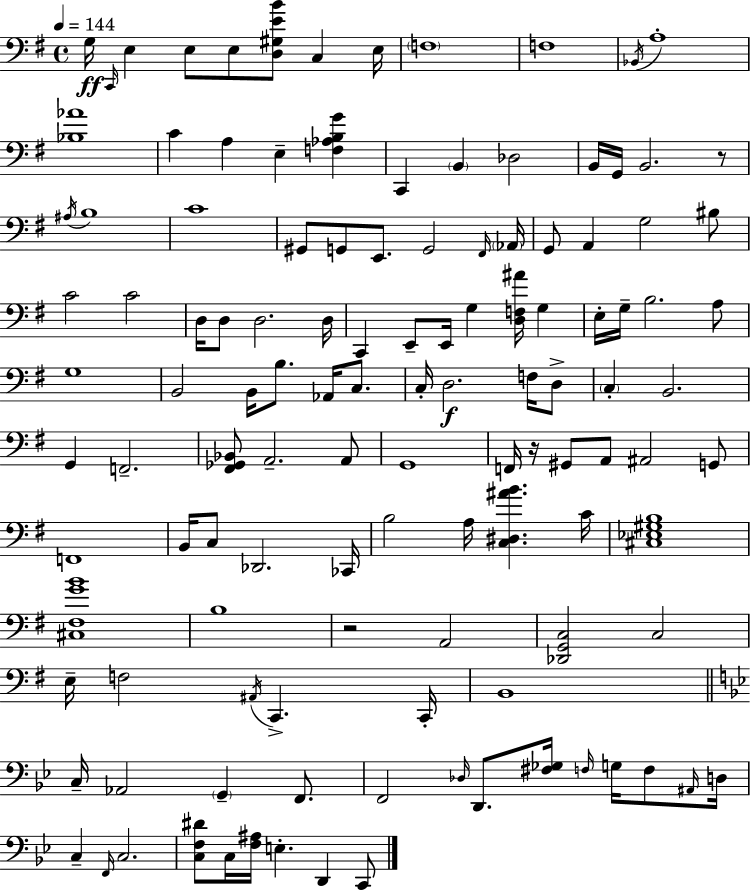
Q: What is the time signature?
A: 4/4